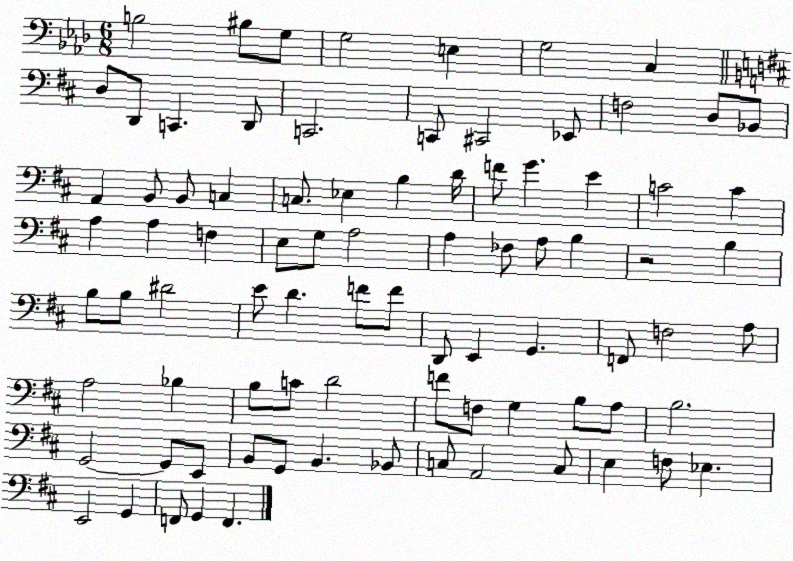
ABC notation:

X:1
T:
M:6/8
L:1/8
K:Ab clef=bass
=B,4 ^B, G, | G,4 =E,2 | G,4 C,2 ||
K:D clef=bass
D, D,, =C,,3 D,, | =C,,6 | =C,, ^C,,4 _E,, | =F,4 D, _B,, |
A,,2 B,, B,, =C,2 | =C,3/2 _E,2 B,2 D/2 | =F G3 E2 | =C4 =C2 |
A,2 A,2 =F,2 | E, G, A,4 | A,2 _F, A, B,2 | z4 B,2 |
B, B, ^D4 | E D3 =F =F | D,, E,,2 G,,3 | =F,, =F,4 A, |
A,4 _B,2 | B, =C D4 | =F =F, G,2 B, A, | B,6 |
G,,4- G,, E,, | B,, G,, B,,3 _B,, | =C, A,,4 =C, | E,2 =F, _E,3 |
E,,4 G,,2 | =F,, G,,2 =F,,3 |]